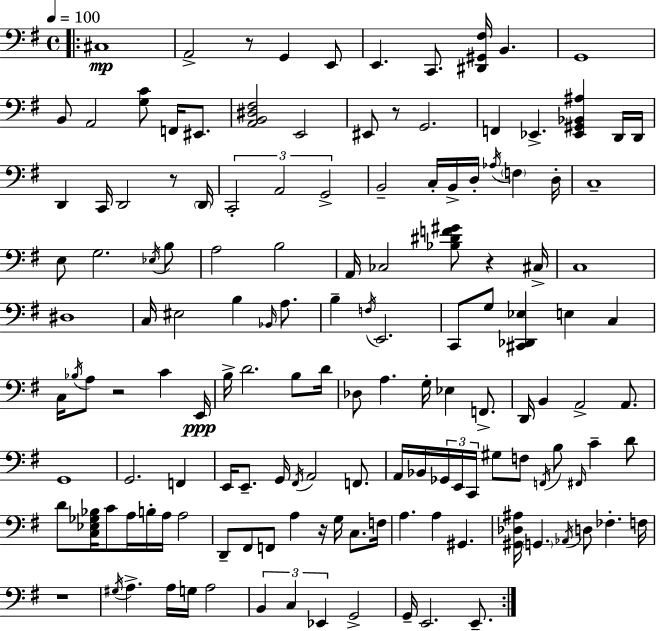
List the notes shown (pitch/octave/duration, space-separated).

C#3/w A2/h R/e G2/q E2/e E2/q. C2/e. [D#2,G#2,F#3]/s B2/q. G2/w B2/e A2/h [G3,C4]/e F2/s E#2/e. [A2,B2,D#3,F#3]/h E2/h E#2/e R/e G2/h. F2/q Eb2/q. [Eb2,G#2,Bb2,A#3]/q D2/s D2/s D2/q C2/s D2/h R/e D2/s 3(C2/h A2/h G2/h) B2/h C3/s B2/s D3/s {Ab3/s} F3/q D3/s C3/w E3/e G3/h. {Eb3/s} B3/e A3/h B3/h A2/s Cb3/h [Bb3,D#4,F4,G#4]/e R/q C#3/s C3/w D#3/w C3/s E#3/h B3/q {Bb2/s} A3/e. B3/q {F3/s} E2/h. C2/e G3/e [C#2,Db2,Eb3]/q E3/q C3/q C3/s {Bb3/s} A3/e R/h C4/q E2/s B3/s D4/h. B3/e D4/s Db3/e A3/q. G3/s Eb3/q F2/e. D2/s B2/q A2/h A2/e. G2/w G2/h. F2/q E2/s E2/e. G2/s {F#2/s} A2/h F2/e. A2/s Bb2/s 3(Gb2/s E2/s C2/s) G#3/e F3/e {F2/s} B3/e {F#2/s} C4/q D4/e D4/e [C3,Eb3,Gb3,Bb3]/s C4/e A3/s B3/s A3/s A3/h D2/e F#2/e F2/e A3/q R/s G3/s C3/e. F3/s A3/q. A3/q G#2/q. [G#2,Db3,A#3]/s G2/q. {Ab2/s} D3/e Fb3/q. F3/s R/w {G#3/s} A3/q. A3/s G3/s A3/h 3(B2/q C3/q Eb2/q) G2/h G2/s E2/h. E2/e.